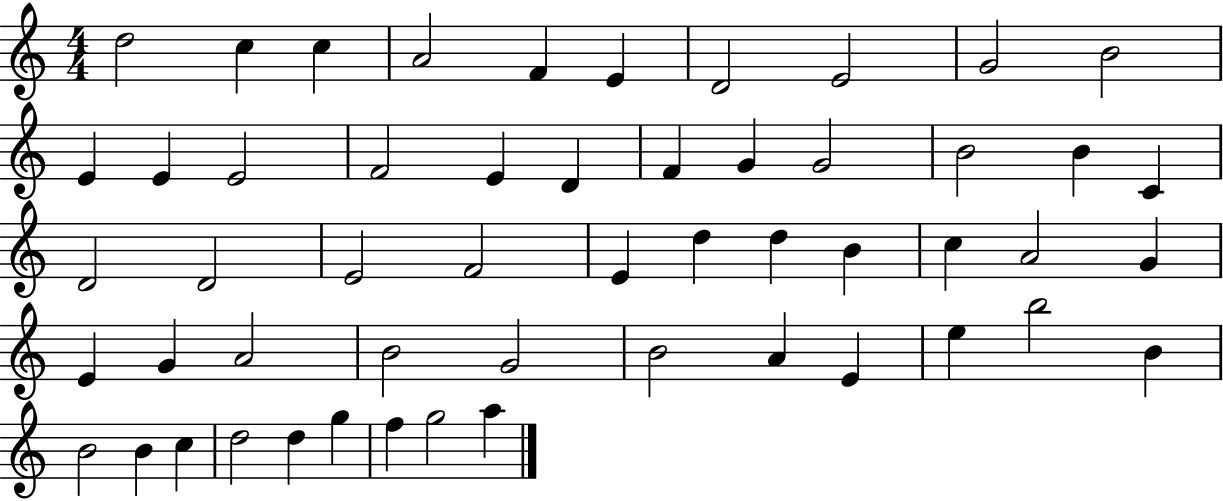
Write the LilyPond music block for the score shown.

{
  \clef treble
  \numericTimeSignature
  \time 4/4
  \key c \major
  d''2 c''4 c''4 | a'2 f'4 e'4 | d'2 e'2 | g'2 b'2 | \break e'4 e'4 e'2 | f'2 e'4 d'4 | f'4 g'4 g'2 | b'2 b'4 c'4 | \break d'2 d'2 | e'2 f'2 | e'4 d''4 d''4 b'4 | c''4 a'2 g'4 | \break e'4 g'4 a'2 | b'2 g'2 | b'2 a'4 e'4 | e''4 b''2 b'4 | \break b'2 b'4 c''4 | d''2 d''4 g''4 | f''4 g''2 a''4 | \bar "|."
}